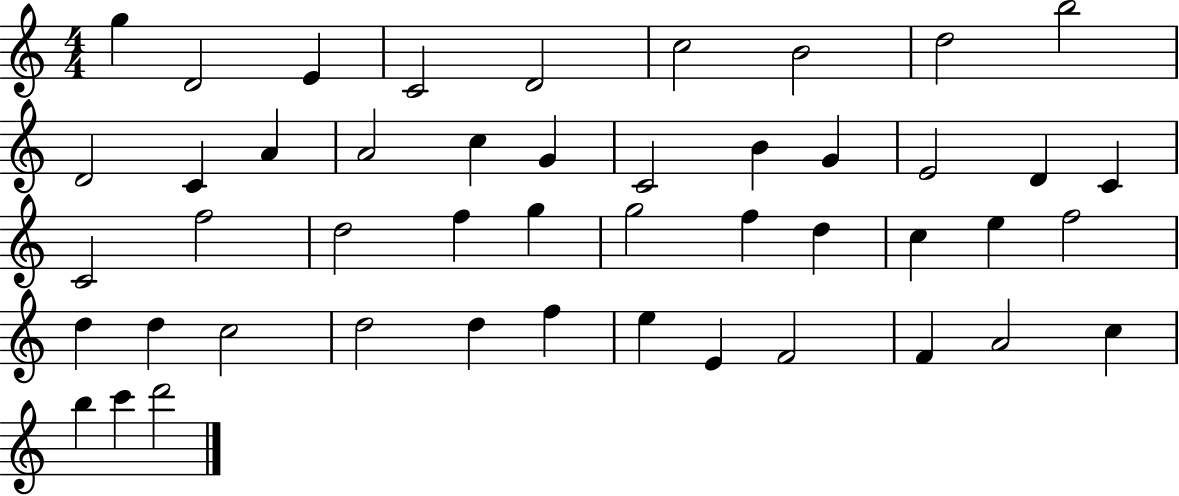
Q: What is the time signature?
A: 4/4